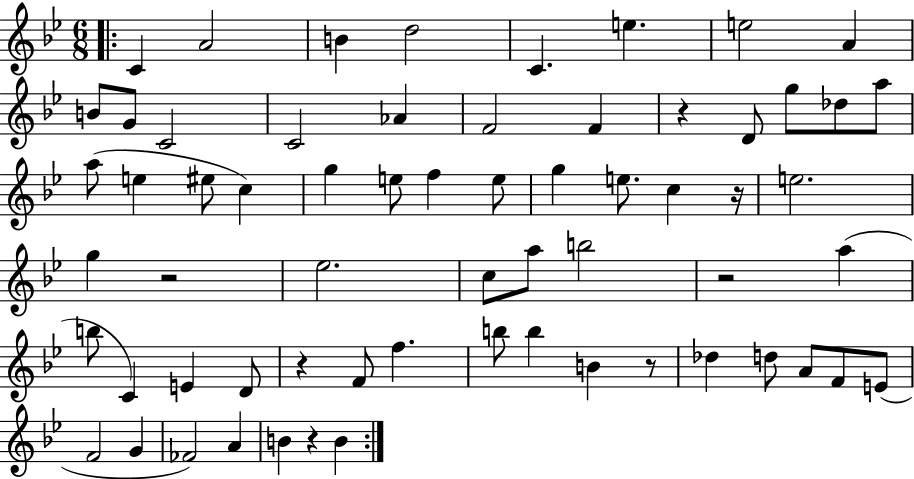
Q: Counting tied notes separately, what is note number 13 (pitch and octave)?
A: Ab4